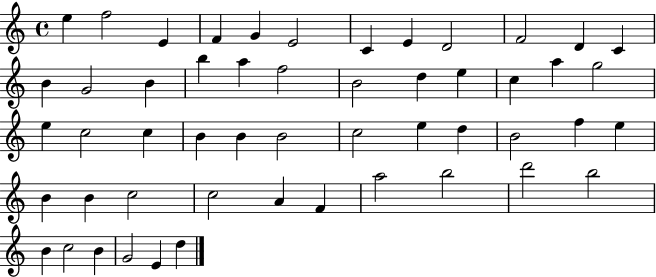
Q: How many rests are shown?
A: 0